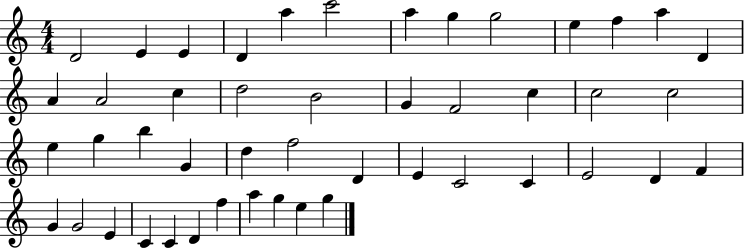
{
  \clef treble
  \numericTimeSignature
  \time 4/4
  \key c \major
  d'2 e'4 e'4 | d'4 a''4 c'''2 | a''4 g''4 g''2 | e''4 f''4 a''4 d'4 | \break a'4 a'2 c''4 | d''2 b'2 | g'4 f'2 c''4 | c''2 c''2 | \break e''4 g''4 b''4 g'4 | d''4 f''2 d'4 | e'4 c'2 c'4 | e'2 d'4 f'4 | \break g'4 g'2 e'4 | c'4 c'4 d'4 f''4 | a''4 g''4 e''4 g''4 | \bar "|."
}